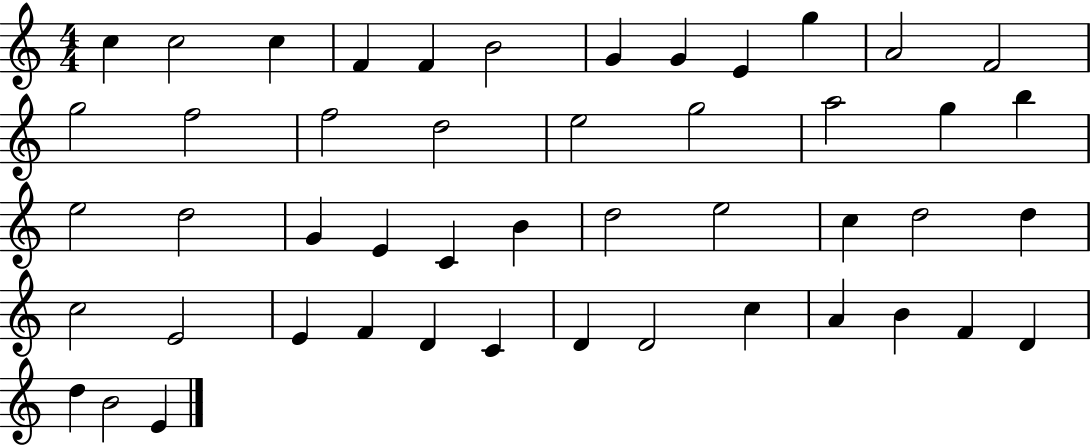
{
  \clef treble
  \numericTimeSignature
  \time 4/4
  \key c \major
  c''4 c''2 c''4 | f'4 f'4 b'2 | g'4 g'4 e'4 g''4 | a'2 f'2 | \break g''2 f''2 | f''2 d''2 | e''2 g''2 | a''2 g''4 b''4 | \break e''2 d''2 | g'4 e'4 c'4 b'4 | d''2 e''2 | c''4 d''2 d''4 | \break c''2 e'2 | e'4 f'4 d'4 c'4 | d'4 d'2 c''4 | a'4 b'4 f'4 d'4 | \break d''4 b'2 e'4 | \bar "|."
}